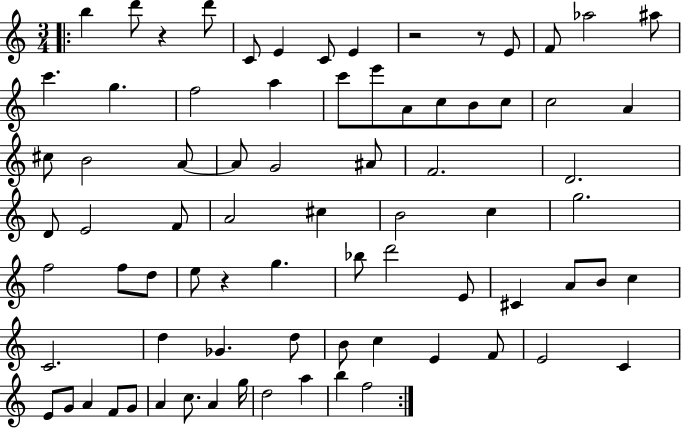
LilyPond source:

{
  \clef treble
  \numericTimeSignature
  \time 3/4
  \key c \major
  \repeat volta 2 { \bar ".|:" b''4 d'''8 r4 d'''8 | c'8 e'4 c'8 e'4 | r2 r8 e'8 | f'8 aes''2 ais''8 | \break c'''4. g''4. | f''2 a''4 | c'''8 e'''8 a'8 c''8 b'8 c''8 | c''2 a'4 | \break cis''8 b'2 a'8~ | a'8 g'2 ais'8 | f'2. | d'2. | \break d'8 e'2 f'8 | a'2 cis''4 | b'2 c''4 | g''2. | \break f''2 f''8 d''8 | e''8 r4 g''4. | bes''8 d'''2 e'8 | cis'4 a'8 b'8 c''4 | \break c'2. | d''4 ges'4. d''8 | b'8 c''4 e'4 f'8 | e'2 c'4 | \break e'8 g'8 a'4 f'8 g'8 | a'4 c''8. a'4 g''16 | d''2 a''4 | b''4 f''2 | \break }
}